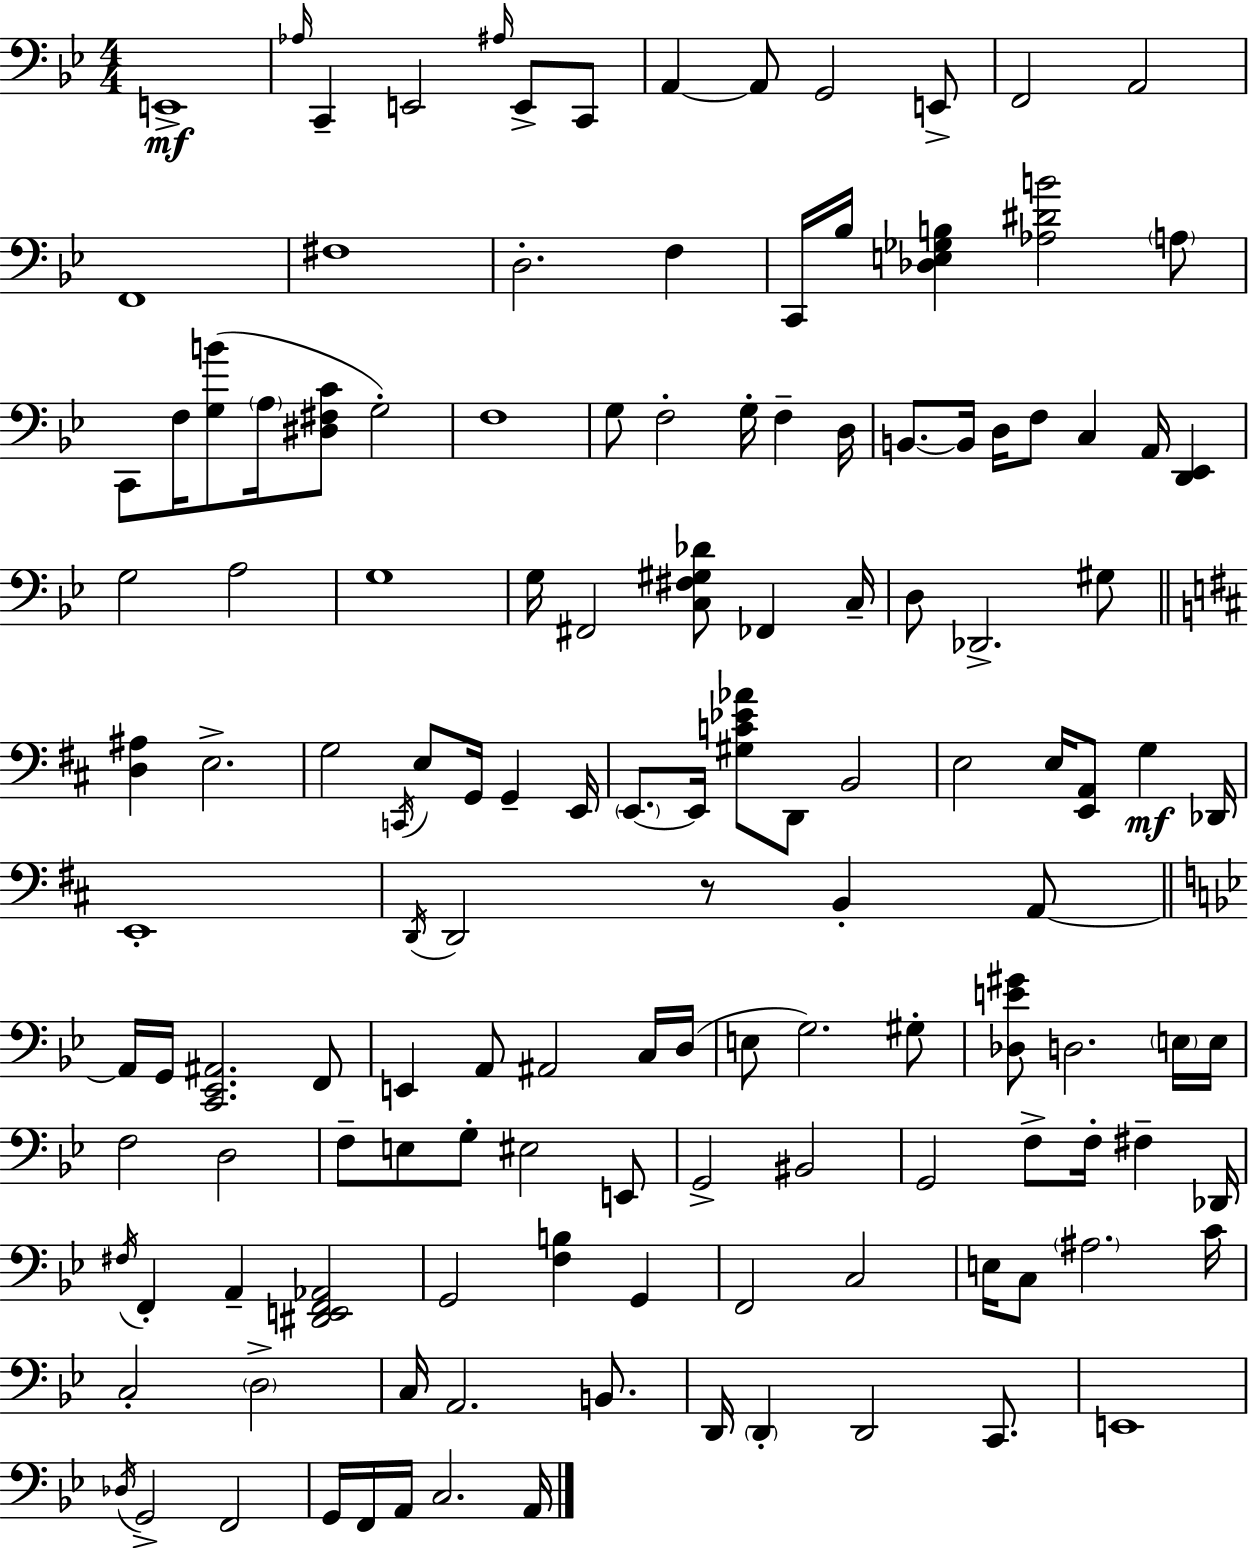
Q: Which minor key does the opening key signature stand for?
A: G minor